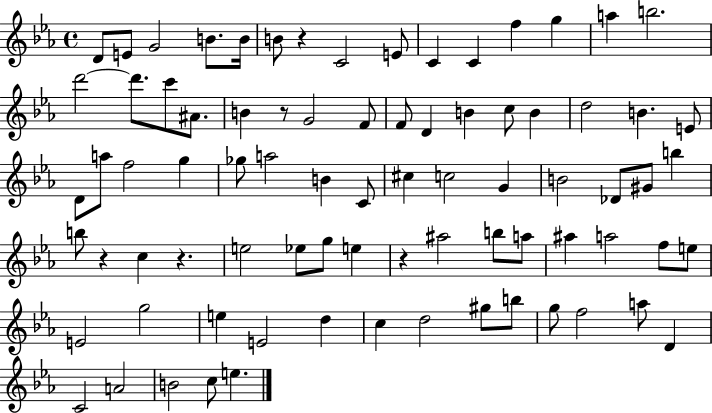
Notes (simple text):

D4/e E4/e G4/h B4/e. B4/s B4/e R/q C4/h E4/e C4/q C4/q F5/q G5/q A5/q B5/h. D6/h D6/e. C6/e A#4/e. B4/q R/e G4/h F4/e F4/e D4/q B4/q C5/e B4/q D5/h B4/q. E4/e D4/e A5/e F5/h G5/q Gb5/e A5/h B4/q C4/e C#5/q C5/h G4/q B4/h Db4/e G#4/e B5/q B5/e R/q C5/q R/q. E5/h Eb5/e G5/e E5/q R/q A#5/h B5/e A5/e A#5/q A5/h F5/e E5/e E4/h G5/h E5/q E4/h D5/q C5/q D5/h G#5/e B5/e G5/e F5/h A5/e D4/q C4/h A4/h B4/h C5/e E5/q.